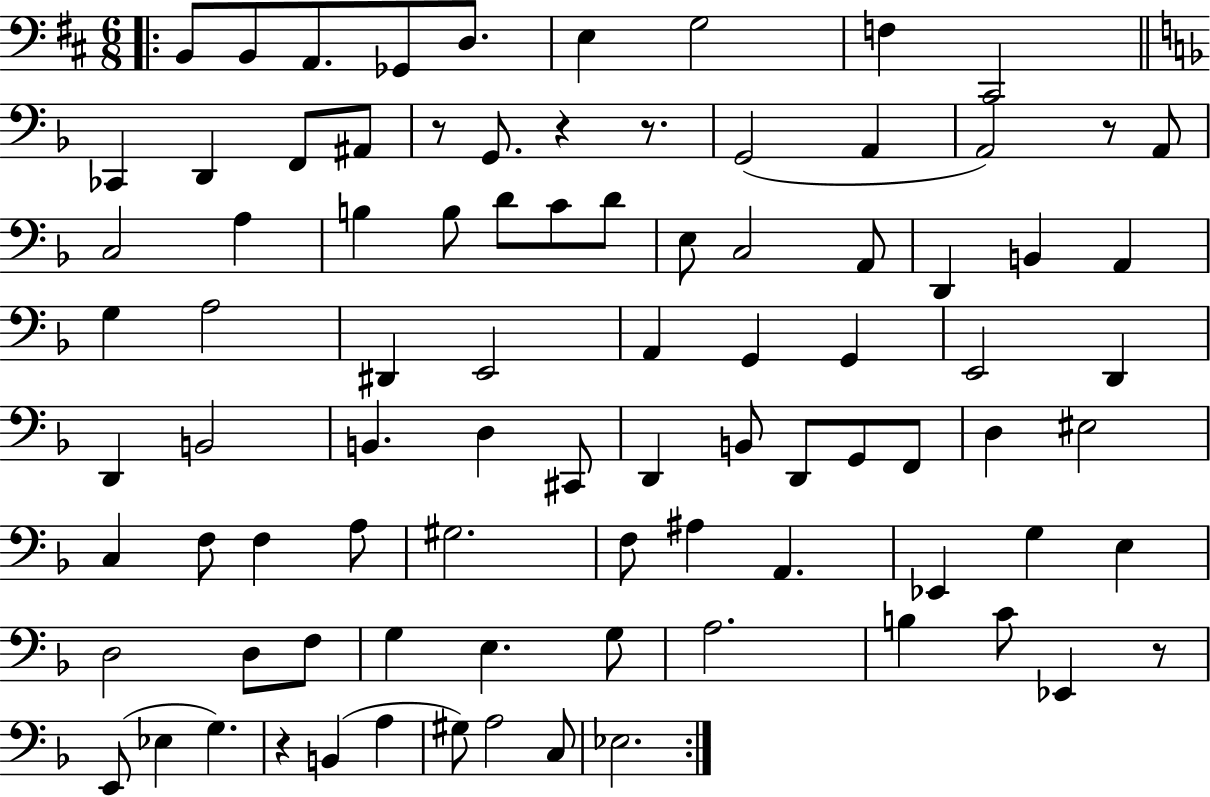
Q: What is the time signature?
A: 6/8